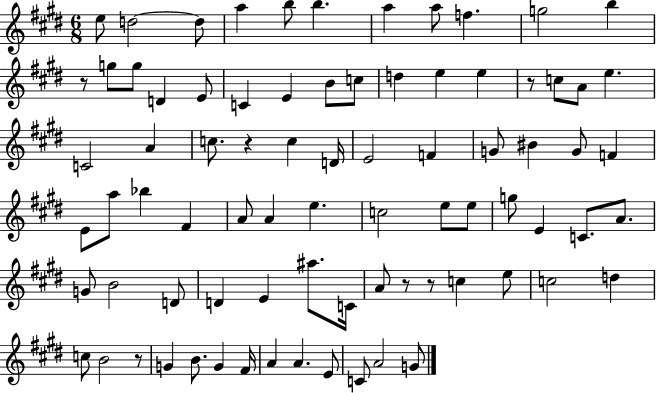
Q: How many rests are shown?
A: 6